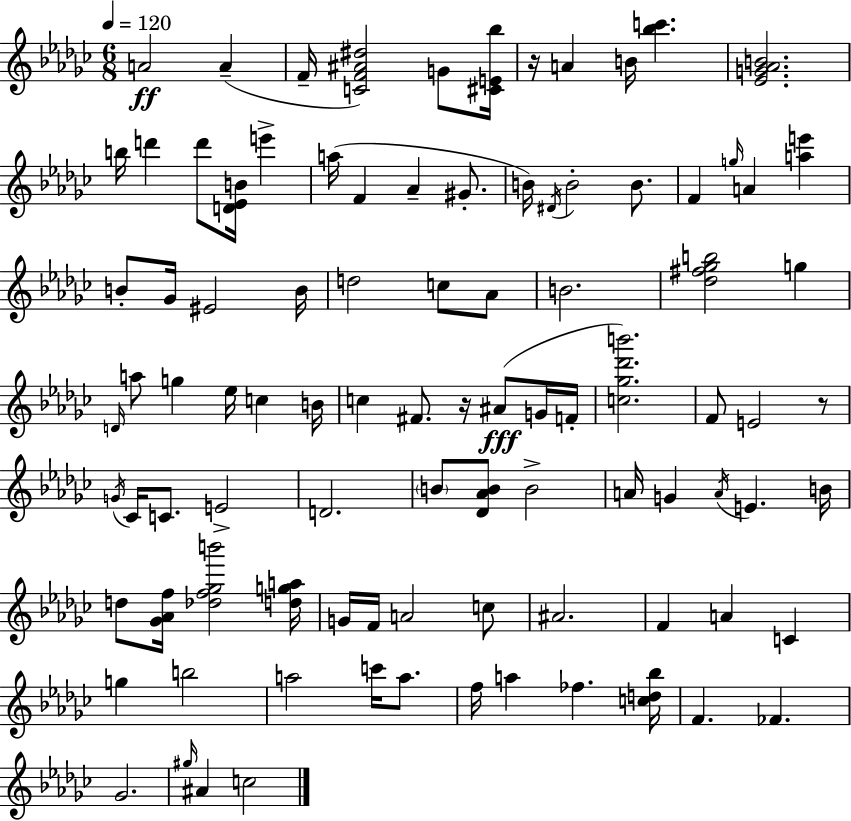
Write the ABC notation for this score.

X:1
T:
M:6/8
L:1/8
Q:1/4=120
K:Ebm
!ff!=A4 (!tenuto!=A2 | !tenuto!F/2 [=CF^A^d]4) =G [^C=Eb]/2 | z/2 =A2 =B/2 [_b=c']3 | [E=GA=B]6 |
=b/2 =d'2 =d' [=DE=B]/2 !accent!=e'2 | (=a/2 F2 !tenuto!_A2 .^G3/2 | =B/2) {/^D/2} .=B4 =B3/2 | F2 {=g/2} =A2 [=a=e']2 |
.=B G/2 ^E4 =B/2 | =d4 =c A | =B6 | [d^fg=b]4 =g2 |
{=D/2} =a =g2 e/2 =c2 =B/2 | =c2 ^F3/2 z/2 (!fff!^A =G/2 .=F/2 | [=cgd'=b']6) | F =E4 z |
{/=G/2} C/2 =C3/2 !accent!=E4 | =D6 | =B [DA=B] !accent!=B4 | =A/2 =G2 {/=A/2} =E3 =B/2 |
=d [GAf]/2 [_dfg=b']4 [=d=g=a]/2 | =G/2 F/2 =A4 =c | ^A6 | F2 =A2 =C2 |
=g2 =b4 | =a4 =c'/2 =a3/2 | f/2 =a2 _f3 [=c=db]/2 | F3 _F3 |
G6 | {^g/2} ^A2 =c4 |]